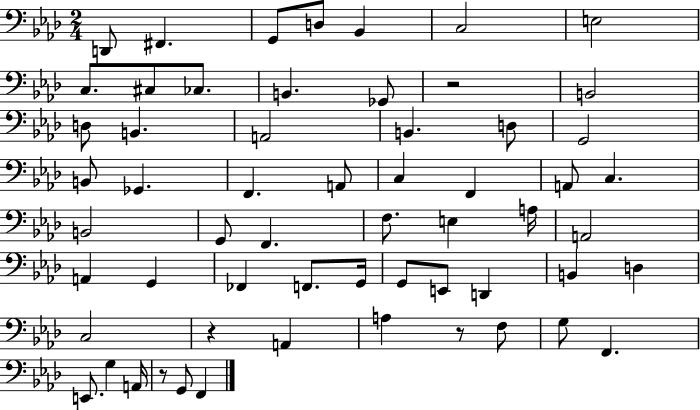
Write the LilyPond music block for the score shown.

{
  \clef bass
  \numericTimeSignature
  \time 2/4
  \key aes \major
  d,8 fis,4. | g,8 d8 bes,4 | c2 | e2 | \break c8. cis8 ces8. | b,4. ges,8 | r2 | b,2 | \break d8 b,4. | a,2 | b,4. d8 | g,2 | \break b,8 ges,4. | f,4. a,8 | c4 f,4 | a,8 c4. | \break b,2 | g,8 f,4. | f8. e4 a16 | a,2 | \break a,4 g,4 | fes,4 f,8. g,16 | g,8 e,8 d,4 | b,4 d4 | \break c2 | r4 a,4 | a4 r8 f8 | g8 f,4. | \break e,8. g4 a,16 | r8 g,8 f,4 | \bar "|."
}